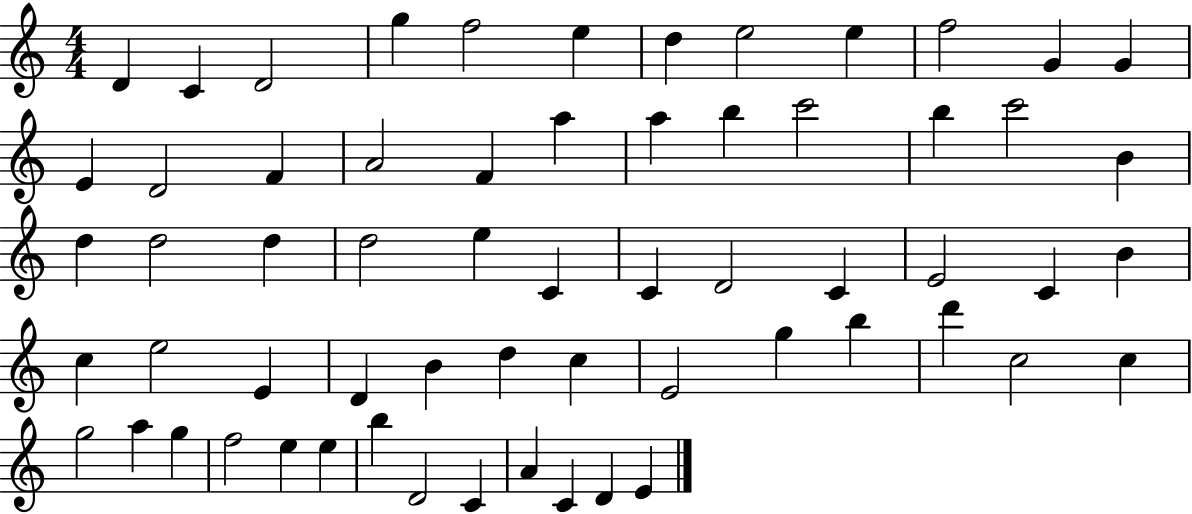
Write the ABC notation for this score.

X:1
T:
M:4/4
L:1/8
K:C
D2 C2 D4 | g2 f4 e2 | d2 e4 e2 | f4 G2 G2 |
E2 D4 F2 | A4 F2 a2 | a2 b2 c'4 | b2 c'4 B2 |
d2 d4 d2 | d4 e2 C2 | C2 D4 C2 | E4 C2 B2 |
c2 e4 E2 | D2 B2 d2 c2 | E4 g2 b2 | d'2 c4 c2 |
g4 a2 g2 | f4 e2 e2 | b2 D4 C2 | A2 C2 D2 E2 |]